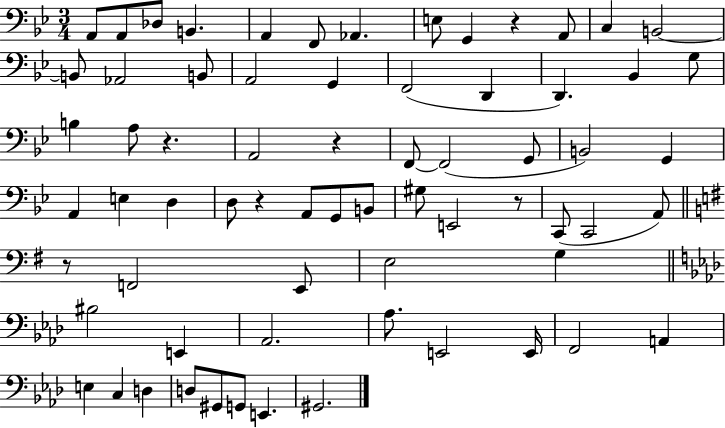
{
  \clef bass
  \numericTimeSignature
  \time 3/4
  \key bes \major
  a,8 a,8 des8 b,4. | a,4 f,8 aes,4. | e8 g,4 r4 a,8 | c4 b,2~ | \break b,8 aes,2 b,8 | a,2 g,4 | f,2( d,4 | d,4.) bes,4 g8 | \break b4 a8 r4. | a,2 r4 | f,8~ f,2( g,8 | b,2) g,4 | \break a,4 e4 d4 | d8 r4 a,8 g,8 b,8 | gis8 e,2 r8 | c,8( c,2 a,8) | \break \bar "||" \break \key e \minor r8 f,2 e,8 | e2 g4 | \bar "||" \break \key aes \major bis2 e,4 | aes,2. | aes8. e,2 e,16 | f,2 a,4 | \break e4 c4 d4 | d8 gis,8 g,8 e,4. | gis,2. | \bar "|."
}